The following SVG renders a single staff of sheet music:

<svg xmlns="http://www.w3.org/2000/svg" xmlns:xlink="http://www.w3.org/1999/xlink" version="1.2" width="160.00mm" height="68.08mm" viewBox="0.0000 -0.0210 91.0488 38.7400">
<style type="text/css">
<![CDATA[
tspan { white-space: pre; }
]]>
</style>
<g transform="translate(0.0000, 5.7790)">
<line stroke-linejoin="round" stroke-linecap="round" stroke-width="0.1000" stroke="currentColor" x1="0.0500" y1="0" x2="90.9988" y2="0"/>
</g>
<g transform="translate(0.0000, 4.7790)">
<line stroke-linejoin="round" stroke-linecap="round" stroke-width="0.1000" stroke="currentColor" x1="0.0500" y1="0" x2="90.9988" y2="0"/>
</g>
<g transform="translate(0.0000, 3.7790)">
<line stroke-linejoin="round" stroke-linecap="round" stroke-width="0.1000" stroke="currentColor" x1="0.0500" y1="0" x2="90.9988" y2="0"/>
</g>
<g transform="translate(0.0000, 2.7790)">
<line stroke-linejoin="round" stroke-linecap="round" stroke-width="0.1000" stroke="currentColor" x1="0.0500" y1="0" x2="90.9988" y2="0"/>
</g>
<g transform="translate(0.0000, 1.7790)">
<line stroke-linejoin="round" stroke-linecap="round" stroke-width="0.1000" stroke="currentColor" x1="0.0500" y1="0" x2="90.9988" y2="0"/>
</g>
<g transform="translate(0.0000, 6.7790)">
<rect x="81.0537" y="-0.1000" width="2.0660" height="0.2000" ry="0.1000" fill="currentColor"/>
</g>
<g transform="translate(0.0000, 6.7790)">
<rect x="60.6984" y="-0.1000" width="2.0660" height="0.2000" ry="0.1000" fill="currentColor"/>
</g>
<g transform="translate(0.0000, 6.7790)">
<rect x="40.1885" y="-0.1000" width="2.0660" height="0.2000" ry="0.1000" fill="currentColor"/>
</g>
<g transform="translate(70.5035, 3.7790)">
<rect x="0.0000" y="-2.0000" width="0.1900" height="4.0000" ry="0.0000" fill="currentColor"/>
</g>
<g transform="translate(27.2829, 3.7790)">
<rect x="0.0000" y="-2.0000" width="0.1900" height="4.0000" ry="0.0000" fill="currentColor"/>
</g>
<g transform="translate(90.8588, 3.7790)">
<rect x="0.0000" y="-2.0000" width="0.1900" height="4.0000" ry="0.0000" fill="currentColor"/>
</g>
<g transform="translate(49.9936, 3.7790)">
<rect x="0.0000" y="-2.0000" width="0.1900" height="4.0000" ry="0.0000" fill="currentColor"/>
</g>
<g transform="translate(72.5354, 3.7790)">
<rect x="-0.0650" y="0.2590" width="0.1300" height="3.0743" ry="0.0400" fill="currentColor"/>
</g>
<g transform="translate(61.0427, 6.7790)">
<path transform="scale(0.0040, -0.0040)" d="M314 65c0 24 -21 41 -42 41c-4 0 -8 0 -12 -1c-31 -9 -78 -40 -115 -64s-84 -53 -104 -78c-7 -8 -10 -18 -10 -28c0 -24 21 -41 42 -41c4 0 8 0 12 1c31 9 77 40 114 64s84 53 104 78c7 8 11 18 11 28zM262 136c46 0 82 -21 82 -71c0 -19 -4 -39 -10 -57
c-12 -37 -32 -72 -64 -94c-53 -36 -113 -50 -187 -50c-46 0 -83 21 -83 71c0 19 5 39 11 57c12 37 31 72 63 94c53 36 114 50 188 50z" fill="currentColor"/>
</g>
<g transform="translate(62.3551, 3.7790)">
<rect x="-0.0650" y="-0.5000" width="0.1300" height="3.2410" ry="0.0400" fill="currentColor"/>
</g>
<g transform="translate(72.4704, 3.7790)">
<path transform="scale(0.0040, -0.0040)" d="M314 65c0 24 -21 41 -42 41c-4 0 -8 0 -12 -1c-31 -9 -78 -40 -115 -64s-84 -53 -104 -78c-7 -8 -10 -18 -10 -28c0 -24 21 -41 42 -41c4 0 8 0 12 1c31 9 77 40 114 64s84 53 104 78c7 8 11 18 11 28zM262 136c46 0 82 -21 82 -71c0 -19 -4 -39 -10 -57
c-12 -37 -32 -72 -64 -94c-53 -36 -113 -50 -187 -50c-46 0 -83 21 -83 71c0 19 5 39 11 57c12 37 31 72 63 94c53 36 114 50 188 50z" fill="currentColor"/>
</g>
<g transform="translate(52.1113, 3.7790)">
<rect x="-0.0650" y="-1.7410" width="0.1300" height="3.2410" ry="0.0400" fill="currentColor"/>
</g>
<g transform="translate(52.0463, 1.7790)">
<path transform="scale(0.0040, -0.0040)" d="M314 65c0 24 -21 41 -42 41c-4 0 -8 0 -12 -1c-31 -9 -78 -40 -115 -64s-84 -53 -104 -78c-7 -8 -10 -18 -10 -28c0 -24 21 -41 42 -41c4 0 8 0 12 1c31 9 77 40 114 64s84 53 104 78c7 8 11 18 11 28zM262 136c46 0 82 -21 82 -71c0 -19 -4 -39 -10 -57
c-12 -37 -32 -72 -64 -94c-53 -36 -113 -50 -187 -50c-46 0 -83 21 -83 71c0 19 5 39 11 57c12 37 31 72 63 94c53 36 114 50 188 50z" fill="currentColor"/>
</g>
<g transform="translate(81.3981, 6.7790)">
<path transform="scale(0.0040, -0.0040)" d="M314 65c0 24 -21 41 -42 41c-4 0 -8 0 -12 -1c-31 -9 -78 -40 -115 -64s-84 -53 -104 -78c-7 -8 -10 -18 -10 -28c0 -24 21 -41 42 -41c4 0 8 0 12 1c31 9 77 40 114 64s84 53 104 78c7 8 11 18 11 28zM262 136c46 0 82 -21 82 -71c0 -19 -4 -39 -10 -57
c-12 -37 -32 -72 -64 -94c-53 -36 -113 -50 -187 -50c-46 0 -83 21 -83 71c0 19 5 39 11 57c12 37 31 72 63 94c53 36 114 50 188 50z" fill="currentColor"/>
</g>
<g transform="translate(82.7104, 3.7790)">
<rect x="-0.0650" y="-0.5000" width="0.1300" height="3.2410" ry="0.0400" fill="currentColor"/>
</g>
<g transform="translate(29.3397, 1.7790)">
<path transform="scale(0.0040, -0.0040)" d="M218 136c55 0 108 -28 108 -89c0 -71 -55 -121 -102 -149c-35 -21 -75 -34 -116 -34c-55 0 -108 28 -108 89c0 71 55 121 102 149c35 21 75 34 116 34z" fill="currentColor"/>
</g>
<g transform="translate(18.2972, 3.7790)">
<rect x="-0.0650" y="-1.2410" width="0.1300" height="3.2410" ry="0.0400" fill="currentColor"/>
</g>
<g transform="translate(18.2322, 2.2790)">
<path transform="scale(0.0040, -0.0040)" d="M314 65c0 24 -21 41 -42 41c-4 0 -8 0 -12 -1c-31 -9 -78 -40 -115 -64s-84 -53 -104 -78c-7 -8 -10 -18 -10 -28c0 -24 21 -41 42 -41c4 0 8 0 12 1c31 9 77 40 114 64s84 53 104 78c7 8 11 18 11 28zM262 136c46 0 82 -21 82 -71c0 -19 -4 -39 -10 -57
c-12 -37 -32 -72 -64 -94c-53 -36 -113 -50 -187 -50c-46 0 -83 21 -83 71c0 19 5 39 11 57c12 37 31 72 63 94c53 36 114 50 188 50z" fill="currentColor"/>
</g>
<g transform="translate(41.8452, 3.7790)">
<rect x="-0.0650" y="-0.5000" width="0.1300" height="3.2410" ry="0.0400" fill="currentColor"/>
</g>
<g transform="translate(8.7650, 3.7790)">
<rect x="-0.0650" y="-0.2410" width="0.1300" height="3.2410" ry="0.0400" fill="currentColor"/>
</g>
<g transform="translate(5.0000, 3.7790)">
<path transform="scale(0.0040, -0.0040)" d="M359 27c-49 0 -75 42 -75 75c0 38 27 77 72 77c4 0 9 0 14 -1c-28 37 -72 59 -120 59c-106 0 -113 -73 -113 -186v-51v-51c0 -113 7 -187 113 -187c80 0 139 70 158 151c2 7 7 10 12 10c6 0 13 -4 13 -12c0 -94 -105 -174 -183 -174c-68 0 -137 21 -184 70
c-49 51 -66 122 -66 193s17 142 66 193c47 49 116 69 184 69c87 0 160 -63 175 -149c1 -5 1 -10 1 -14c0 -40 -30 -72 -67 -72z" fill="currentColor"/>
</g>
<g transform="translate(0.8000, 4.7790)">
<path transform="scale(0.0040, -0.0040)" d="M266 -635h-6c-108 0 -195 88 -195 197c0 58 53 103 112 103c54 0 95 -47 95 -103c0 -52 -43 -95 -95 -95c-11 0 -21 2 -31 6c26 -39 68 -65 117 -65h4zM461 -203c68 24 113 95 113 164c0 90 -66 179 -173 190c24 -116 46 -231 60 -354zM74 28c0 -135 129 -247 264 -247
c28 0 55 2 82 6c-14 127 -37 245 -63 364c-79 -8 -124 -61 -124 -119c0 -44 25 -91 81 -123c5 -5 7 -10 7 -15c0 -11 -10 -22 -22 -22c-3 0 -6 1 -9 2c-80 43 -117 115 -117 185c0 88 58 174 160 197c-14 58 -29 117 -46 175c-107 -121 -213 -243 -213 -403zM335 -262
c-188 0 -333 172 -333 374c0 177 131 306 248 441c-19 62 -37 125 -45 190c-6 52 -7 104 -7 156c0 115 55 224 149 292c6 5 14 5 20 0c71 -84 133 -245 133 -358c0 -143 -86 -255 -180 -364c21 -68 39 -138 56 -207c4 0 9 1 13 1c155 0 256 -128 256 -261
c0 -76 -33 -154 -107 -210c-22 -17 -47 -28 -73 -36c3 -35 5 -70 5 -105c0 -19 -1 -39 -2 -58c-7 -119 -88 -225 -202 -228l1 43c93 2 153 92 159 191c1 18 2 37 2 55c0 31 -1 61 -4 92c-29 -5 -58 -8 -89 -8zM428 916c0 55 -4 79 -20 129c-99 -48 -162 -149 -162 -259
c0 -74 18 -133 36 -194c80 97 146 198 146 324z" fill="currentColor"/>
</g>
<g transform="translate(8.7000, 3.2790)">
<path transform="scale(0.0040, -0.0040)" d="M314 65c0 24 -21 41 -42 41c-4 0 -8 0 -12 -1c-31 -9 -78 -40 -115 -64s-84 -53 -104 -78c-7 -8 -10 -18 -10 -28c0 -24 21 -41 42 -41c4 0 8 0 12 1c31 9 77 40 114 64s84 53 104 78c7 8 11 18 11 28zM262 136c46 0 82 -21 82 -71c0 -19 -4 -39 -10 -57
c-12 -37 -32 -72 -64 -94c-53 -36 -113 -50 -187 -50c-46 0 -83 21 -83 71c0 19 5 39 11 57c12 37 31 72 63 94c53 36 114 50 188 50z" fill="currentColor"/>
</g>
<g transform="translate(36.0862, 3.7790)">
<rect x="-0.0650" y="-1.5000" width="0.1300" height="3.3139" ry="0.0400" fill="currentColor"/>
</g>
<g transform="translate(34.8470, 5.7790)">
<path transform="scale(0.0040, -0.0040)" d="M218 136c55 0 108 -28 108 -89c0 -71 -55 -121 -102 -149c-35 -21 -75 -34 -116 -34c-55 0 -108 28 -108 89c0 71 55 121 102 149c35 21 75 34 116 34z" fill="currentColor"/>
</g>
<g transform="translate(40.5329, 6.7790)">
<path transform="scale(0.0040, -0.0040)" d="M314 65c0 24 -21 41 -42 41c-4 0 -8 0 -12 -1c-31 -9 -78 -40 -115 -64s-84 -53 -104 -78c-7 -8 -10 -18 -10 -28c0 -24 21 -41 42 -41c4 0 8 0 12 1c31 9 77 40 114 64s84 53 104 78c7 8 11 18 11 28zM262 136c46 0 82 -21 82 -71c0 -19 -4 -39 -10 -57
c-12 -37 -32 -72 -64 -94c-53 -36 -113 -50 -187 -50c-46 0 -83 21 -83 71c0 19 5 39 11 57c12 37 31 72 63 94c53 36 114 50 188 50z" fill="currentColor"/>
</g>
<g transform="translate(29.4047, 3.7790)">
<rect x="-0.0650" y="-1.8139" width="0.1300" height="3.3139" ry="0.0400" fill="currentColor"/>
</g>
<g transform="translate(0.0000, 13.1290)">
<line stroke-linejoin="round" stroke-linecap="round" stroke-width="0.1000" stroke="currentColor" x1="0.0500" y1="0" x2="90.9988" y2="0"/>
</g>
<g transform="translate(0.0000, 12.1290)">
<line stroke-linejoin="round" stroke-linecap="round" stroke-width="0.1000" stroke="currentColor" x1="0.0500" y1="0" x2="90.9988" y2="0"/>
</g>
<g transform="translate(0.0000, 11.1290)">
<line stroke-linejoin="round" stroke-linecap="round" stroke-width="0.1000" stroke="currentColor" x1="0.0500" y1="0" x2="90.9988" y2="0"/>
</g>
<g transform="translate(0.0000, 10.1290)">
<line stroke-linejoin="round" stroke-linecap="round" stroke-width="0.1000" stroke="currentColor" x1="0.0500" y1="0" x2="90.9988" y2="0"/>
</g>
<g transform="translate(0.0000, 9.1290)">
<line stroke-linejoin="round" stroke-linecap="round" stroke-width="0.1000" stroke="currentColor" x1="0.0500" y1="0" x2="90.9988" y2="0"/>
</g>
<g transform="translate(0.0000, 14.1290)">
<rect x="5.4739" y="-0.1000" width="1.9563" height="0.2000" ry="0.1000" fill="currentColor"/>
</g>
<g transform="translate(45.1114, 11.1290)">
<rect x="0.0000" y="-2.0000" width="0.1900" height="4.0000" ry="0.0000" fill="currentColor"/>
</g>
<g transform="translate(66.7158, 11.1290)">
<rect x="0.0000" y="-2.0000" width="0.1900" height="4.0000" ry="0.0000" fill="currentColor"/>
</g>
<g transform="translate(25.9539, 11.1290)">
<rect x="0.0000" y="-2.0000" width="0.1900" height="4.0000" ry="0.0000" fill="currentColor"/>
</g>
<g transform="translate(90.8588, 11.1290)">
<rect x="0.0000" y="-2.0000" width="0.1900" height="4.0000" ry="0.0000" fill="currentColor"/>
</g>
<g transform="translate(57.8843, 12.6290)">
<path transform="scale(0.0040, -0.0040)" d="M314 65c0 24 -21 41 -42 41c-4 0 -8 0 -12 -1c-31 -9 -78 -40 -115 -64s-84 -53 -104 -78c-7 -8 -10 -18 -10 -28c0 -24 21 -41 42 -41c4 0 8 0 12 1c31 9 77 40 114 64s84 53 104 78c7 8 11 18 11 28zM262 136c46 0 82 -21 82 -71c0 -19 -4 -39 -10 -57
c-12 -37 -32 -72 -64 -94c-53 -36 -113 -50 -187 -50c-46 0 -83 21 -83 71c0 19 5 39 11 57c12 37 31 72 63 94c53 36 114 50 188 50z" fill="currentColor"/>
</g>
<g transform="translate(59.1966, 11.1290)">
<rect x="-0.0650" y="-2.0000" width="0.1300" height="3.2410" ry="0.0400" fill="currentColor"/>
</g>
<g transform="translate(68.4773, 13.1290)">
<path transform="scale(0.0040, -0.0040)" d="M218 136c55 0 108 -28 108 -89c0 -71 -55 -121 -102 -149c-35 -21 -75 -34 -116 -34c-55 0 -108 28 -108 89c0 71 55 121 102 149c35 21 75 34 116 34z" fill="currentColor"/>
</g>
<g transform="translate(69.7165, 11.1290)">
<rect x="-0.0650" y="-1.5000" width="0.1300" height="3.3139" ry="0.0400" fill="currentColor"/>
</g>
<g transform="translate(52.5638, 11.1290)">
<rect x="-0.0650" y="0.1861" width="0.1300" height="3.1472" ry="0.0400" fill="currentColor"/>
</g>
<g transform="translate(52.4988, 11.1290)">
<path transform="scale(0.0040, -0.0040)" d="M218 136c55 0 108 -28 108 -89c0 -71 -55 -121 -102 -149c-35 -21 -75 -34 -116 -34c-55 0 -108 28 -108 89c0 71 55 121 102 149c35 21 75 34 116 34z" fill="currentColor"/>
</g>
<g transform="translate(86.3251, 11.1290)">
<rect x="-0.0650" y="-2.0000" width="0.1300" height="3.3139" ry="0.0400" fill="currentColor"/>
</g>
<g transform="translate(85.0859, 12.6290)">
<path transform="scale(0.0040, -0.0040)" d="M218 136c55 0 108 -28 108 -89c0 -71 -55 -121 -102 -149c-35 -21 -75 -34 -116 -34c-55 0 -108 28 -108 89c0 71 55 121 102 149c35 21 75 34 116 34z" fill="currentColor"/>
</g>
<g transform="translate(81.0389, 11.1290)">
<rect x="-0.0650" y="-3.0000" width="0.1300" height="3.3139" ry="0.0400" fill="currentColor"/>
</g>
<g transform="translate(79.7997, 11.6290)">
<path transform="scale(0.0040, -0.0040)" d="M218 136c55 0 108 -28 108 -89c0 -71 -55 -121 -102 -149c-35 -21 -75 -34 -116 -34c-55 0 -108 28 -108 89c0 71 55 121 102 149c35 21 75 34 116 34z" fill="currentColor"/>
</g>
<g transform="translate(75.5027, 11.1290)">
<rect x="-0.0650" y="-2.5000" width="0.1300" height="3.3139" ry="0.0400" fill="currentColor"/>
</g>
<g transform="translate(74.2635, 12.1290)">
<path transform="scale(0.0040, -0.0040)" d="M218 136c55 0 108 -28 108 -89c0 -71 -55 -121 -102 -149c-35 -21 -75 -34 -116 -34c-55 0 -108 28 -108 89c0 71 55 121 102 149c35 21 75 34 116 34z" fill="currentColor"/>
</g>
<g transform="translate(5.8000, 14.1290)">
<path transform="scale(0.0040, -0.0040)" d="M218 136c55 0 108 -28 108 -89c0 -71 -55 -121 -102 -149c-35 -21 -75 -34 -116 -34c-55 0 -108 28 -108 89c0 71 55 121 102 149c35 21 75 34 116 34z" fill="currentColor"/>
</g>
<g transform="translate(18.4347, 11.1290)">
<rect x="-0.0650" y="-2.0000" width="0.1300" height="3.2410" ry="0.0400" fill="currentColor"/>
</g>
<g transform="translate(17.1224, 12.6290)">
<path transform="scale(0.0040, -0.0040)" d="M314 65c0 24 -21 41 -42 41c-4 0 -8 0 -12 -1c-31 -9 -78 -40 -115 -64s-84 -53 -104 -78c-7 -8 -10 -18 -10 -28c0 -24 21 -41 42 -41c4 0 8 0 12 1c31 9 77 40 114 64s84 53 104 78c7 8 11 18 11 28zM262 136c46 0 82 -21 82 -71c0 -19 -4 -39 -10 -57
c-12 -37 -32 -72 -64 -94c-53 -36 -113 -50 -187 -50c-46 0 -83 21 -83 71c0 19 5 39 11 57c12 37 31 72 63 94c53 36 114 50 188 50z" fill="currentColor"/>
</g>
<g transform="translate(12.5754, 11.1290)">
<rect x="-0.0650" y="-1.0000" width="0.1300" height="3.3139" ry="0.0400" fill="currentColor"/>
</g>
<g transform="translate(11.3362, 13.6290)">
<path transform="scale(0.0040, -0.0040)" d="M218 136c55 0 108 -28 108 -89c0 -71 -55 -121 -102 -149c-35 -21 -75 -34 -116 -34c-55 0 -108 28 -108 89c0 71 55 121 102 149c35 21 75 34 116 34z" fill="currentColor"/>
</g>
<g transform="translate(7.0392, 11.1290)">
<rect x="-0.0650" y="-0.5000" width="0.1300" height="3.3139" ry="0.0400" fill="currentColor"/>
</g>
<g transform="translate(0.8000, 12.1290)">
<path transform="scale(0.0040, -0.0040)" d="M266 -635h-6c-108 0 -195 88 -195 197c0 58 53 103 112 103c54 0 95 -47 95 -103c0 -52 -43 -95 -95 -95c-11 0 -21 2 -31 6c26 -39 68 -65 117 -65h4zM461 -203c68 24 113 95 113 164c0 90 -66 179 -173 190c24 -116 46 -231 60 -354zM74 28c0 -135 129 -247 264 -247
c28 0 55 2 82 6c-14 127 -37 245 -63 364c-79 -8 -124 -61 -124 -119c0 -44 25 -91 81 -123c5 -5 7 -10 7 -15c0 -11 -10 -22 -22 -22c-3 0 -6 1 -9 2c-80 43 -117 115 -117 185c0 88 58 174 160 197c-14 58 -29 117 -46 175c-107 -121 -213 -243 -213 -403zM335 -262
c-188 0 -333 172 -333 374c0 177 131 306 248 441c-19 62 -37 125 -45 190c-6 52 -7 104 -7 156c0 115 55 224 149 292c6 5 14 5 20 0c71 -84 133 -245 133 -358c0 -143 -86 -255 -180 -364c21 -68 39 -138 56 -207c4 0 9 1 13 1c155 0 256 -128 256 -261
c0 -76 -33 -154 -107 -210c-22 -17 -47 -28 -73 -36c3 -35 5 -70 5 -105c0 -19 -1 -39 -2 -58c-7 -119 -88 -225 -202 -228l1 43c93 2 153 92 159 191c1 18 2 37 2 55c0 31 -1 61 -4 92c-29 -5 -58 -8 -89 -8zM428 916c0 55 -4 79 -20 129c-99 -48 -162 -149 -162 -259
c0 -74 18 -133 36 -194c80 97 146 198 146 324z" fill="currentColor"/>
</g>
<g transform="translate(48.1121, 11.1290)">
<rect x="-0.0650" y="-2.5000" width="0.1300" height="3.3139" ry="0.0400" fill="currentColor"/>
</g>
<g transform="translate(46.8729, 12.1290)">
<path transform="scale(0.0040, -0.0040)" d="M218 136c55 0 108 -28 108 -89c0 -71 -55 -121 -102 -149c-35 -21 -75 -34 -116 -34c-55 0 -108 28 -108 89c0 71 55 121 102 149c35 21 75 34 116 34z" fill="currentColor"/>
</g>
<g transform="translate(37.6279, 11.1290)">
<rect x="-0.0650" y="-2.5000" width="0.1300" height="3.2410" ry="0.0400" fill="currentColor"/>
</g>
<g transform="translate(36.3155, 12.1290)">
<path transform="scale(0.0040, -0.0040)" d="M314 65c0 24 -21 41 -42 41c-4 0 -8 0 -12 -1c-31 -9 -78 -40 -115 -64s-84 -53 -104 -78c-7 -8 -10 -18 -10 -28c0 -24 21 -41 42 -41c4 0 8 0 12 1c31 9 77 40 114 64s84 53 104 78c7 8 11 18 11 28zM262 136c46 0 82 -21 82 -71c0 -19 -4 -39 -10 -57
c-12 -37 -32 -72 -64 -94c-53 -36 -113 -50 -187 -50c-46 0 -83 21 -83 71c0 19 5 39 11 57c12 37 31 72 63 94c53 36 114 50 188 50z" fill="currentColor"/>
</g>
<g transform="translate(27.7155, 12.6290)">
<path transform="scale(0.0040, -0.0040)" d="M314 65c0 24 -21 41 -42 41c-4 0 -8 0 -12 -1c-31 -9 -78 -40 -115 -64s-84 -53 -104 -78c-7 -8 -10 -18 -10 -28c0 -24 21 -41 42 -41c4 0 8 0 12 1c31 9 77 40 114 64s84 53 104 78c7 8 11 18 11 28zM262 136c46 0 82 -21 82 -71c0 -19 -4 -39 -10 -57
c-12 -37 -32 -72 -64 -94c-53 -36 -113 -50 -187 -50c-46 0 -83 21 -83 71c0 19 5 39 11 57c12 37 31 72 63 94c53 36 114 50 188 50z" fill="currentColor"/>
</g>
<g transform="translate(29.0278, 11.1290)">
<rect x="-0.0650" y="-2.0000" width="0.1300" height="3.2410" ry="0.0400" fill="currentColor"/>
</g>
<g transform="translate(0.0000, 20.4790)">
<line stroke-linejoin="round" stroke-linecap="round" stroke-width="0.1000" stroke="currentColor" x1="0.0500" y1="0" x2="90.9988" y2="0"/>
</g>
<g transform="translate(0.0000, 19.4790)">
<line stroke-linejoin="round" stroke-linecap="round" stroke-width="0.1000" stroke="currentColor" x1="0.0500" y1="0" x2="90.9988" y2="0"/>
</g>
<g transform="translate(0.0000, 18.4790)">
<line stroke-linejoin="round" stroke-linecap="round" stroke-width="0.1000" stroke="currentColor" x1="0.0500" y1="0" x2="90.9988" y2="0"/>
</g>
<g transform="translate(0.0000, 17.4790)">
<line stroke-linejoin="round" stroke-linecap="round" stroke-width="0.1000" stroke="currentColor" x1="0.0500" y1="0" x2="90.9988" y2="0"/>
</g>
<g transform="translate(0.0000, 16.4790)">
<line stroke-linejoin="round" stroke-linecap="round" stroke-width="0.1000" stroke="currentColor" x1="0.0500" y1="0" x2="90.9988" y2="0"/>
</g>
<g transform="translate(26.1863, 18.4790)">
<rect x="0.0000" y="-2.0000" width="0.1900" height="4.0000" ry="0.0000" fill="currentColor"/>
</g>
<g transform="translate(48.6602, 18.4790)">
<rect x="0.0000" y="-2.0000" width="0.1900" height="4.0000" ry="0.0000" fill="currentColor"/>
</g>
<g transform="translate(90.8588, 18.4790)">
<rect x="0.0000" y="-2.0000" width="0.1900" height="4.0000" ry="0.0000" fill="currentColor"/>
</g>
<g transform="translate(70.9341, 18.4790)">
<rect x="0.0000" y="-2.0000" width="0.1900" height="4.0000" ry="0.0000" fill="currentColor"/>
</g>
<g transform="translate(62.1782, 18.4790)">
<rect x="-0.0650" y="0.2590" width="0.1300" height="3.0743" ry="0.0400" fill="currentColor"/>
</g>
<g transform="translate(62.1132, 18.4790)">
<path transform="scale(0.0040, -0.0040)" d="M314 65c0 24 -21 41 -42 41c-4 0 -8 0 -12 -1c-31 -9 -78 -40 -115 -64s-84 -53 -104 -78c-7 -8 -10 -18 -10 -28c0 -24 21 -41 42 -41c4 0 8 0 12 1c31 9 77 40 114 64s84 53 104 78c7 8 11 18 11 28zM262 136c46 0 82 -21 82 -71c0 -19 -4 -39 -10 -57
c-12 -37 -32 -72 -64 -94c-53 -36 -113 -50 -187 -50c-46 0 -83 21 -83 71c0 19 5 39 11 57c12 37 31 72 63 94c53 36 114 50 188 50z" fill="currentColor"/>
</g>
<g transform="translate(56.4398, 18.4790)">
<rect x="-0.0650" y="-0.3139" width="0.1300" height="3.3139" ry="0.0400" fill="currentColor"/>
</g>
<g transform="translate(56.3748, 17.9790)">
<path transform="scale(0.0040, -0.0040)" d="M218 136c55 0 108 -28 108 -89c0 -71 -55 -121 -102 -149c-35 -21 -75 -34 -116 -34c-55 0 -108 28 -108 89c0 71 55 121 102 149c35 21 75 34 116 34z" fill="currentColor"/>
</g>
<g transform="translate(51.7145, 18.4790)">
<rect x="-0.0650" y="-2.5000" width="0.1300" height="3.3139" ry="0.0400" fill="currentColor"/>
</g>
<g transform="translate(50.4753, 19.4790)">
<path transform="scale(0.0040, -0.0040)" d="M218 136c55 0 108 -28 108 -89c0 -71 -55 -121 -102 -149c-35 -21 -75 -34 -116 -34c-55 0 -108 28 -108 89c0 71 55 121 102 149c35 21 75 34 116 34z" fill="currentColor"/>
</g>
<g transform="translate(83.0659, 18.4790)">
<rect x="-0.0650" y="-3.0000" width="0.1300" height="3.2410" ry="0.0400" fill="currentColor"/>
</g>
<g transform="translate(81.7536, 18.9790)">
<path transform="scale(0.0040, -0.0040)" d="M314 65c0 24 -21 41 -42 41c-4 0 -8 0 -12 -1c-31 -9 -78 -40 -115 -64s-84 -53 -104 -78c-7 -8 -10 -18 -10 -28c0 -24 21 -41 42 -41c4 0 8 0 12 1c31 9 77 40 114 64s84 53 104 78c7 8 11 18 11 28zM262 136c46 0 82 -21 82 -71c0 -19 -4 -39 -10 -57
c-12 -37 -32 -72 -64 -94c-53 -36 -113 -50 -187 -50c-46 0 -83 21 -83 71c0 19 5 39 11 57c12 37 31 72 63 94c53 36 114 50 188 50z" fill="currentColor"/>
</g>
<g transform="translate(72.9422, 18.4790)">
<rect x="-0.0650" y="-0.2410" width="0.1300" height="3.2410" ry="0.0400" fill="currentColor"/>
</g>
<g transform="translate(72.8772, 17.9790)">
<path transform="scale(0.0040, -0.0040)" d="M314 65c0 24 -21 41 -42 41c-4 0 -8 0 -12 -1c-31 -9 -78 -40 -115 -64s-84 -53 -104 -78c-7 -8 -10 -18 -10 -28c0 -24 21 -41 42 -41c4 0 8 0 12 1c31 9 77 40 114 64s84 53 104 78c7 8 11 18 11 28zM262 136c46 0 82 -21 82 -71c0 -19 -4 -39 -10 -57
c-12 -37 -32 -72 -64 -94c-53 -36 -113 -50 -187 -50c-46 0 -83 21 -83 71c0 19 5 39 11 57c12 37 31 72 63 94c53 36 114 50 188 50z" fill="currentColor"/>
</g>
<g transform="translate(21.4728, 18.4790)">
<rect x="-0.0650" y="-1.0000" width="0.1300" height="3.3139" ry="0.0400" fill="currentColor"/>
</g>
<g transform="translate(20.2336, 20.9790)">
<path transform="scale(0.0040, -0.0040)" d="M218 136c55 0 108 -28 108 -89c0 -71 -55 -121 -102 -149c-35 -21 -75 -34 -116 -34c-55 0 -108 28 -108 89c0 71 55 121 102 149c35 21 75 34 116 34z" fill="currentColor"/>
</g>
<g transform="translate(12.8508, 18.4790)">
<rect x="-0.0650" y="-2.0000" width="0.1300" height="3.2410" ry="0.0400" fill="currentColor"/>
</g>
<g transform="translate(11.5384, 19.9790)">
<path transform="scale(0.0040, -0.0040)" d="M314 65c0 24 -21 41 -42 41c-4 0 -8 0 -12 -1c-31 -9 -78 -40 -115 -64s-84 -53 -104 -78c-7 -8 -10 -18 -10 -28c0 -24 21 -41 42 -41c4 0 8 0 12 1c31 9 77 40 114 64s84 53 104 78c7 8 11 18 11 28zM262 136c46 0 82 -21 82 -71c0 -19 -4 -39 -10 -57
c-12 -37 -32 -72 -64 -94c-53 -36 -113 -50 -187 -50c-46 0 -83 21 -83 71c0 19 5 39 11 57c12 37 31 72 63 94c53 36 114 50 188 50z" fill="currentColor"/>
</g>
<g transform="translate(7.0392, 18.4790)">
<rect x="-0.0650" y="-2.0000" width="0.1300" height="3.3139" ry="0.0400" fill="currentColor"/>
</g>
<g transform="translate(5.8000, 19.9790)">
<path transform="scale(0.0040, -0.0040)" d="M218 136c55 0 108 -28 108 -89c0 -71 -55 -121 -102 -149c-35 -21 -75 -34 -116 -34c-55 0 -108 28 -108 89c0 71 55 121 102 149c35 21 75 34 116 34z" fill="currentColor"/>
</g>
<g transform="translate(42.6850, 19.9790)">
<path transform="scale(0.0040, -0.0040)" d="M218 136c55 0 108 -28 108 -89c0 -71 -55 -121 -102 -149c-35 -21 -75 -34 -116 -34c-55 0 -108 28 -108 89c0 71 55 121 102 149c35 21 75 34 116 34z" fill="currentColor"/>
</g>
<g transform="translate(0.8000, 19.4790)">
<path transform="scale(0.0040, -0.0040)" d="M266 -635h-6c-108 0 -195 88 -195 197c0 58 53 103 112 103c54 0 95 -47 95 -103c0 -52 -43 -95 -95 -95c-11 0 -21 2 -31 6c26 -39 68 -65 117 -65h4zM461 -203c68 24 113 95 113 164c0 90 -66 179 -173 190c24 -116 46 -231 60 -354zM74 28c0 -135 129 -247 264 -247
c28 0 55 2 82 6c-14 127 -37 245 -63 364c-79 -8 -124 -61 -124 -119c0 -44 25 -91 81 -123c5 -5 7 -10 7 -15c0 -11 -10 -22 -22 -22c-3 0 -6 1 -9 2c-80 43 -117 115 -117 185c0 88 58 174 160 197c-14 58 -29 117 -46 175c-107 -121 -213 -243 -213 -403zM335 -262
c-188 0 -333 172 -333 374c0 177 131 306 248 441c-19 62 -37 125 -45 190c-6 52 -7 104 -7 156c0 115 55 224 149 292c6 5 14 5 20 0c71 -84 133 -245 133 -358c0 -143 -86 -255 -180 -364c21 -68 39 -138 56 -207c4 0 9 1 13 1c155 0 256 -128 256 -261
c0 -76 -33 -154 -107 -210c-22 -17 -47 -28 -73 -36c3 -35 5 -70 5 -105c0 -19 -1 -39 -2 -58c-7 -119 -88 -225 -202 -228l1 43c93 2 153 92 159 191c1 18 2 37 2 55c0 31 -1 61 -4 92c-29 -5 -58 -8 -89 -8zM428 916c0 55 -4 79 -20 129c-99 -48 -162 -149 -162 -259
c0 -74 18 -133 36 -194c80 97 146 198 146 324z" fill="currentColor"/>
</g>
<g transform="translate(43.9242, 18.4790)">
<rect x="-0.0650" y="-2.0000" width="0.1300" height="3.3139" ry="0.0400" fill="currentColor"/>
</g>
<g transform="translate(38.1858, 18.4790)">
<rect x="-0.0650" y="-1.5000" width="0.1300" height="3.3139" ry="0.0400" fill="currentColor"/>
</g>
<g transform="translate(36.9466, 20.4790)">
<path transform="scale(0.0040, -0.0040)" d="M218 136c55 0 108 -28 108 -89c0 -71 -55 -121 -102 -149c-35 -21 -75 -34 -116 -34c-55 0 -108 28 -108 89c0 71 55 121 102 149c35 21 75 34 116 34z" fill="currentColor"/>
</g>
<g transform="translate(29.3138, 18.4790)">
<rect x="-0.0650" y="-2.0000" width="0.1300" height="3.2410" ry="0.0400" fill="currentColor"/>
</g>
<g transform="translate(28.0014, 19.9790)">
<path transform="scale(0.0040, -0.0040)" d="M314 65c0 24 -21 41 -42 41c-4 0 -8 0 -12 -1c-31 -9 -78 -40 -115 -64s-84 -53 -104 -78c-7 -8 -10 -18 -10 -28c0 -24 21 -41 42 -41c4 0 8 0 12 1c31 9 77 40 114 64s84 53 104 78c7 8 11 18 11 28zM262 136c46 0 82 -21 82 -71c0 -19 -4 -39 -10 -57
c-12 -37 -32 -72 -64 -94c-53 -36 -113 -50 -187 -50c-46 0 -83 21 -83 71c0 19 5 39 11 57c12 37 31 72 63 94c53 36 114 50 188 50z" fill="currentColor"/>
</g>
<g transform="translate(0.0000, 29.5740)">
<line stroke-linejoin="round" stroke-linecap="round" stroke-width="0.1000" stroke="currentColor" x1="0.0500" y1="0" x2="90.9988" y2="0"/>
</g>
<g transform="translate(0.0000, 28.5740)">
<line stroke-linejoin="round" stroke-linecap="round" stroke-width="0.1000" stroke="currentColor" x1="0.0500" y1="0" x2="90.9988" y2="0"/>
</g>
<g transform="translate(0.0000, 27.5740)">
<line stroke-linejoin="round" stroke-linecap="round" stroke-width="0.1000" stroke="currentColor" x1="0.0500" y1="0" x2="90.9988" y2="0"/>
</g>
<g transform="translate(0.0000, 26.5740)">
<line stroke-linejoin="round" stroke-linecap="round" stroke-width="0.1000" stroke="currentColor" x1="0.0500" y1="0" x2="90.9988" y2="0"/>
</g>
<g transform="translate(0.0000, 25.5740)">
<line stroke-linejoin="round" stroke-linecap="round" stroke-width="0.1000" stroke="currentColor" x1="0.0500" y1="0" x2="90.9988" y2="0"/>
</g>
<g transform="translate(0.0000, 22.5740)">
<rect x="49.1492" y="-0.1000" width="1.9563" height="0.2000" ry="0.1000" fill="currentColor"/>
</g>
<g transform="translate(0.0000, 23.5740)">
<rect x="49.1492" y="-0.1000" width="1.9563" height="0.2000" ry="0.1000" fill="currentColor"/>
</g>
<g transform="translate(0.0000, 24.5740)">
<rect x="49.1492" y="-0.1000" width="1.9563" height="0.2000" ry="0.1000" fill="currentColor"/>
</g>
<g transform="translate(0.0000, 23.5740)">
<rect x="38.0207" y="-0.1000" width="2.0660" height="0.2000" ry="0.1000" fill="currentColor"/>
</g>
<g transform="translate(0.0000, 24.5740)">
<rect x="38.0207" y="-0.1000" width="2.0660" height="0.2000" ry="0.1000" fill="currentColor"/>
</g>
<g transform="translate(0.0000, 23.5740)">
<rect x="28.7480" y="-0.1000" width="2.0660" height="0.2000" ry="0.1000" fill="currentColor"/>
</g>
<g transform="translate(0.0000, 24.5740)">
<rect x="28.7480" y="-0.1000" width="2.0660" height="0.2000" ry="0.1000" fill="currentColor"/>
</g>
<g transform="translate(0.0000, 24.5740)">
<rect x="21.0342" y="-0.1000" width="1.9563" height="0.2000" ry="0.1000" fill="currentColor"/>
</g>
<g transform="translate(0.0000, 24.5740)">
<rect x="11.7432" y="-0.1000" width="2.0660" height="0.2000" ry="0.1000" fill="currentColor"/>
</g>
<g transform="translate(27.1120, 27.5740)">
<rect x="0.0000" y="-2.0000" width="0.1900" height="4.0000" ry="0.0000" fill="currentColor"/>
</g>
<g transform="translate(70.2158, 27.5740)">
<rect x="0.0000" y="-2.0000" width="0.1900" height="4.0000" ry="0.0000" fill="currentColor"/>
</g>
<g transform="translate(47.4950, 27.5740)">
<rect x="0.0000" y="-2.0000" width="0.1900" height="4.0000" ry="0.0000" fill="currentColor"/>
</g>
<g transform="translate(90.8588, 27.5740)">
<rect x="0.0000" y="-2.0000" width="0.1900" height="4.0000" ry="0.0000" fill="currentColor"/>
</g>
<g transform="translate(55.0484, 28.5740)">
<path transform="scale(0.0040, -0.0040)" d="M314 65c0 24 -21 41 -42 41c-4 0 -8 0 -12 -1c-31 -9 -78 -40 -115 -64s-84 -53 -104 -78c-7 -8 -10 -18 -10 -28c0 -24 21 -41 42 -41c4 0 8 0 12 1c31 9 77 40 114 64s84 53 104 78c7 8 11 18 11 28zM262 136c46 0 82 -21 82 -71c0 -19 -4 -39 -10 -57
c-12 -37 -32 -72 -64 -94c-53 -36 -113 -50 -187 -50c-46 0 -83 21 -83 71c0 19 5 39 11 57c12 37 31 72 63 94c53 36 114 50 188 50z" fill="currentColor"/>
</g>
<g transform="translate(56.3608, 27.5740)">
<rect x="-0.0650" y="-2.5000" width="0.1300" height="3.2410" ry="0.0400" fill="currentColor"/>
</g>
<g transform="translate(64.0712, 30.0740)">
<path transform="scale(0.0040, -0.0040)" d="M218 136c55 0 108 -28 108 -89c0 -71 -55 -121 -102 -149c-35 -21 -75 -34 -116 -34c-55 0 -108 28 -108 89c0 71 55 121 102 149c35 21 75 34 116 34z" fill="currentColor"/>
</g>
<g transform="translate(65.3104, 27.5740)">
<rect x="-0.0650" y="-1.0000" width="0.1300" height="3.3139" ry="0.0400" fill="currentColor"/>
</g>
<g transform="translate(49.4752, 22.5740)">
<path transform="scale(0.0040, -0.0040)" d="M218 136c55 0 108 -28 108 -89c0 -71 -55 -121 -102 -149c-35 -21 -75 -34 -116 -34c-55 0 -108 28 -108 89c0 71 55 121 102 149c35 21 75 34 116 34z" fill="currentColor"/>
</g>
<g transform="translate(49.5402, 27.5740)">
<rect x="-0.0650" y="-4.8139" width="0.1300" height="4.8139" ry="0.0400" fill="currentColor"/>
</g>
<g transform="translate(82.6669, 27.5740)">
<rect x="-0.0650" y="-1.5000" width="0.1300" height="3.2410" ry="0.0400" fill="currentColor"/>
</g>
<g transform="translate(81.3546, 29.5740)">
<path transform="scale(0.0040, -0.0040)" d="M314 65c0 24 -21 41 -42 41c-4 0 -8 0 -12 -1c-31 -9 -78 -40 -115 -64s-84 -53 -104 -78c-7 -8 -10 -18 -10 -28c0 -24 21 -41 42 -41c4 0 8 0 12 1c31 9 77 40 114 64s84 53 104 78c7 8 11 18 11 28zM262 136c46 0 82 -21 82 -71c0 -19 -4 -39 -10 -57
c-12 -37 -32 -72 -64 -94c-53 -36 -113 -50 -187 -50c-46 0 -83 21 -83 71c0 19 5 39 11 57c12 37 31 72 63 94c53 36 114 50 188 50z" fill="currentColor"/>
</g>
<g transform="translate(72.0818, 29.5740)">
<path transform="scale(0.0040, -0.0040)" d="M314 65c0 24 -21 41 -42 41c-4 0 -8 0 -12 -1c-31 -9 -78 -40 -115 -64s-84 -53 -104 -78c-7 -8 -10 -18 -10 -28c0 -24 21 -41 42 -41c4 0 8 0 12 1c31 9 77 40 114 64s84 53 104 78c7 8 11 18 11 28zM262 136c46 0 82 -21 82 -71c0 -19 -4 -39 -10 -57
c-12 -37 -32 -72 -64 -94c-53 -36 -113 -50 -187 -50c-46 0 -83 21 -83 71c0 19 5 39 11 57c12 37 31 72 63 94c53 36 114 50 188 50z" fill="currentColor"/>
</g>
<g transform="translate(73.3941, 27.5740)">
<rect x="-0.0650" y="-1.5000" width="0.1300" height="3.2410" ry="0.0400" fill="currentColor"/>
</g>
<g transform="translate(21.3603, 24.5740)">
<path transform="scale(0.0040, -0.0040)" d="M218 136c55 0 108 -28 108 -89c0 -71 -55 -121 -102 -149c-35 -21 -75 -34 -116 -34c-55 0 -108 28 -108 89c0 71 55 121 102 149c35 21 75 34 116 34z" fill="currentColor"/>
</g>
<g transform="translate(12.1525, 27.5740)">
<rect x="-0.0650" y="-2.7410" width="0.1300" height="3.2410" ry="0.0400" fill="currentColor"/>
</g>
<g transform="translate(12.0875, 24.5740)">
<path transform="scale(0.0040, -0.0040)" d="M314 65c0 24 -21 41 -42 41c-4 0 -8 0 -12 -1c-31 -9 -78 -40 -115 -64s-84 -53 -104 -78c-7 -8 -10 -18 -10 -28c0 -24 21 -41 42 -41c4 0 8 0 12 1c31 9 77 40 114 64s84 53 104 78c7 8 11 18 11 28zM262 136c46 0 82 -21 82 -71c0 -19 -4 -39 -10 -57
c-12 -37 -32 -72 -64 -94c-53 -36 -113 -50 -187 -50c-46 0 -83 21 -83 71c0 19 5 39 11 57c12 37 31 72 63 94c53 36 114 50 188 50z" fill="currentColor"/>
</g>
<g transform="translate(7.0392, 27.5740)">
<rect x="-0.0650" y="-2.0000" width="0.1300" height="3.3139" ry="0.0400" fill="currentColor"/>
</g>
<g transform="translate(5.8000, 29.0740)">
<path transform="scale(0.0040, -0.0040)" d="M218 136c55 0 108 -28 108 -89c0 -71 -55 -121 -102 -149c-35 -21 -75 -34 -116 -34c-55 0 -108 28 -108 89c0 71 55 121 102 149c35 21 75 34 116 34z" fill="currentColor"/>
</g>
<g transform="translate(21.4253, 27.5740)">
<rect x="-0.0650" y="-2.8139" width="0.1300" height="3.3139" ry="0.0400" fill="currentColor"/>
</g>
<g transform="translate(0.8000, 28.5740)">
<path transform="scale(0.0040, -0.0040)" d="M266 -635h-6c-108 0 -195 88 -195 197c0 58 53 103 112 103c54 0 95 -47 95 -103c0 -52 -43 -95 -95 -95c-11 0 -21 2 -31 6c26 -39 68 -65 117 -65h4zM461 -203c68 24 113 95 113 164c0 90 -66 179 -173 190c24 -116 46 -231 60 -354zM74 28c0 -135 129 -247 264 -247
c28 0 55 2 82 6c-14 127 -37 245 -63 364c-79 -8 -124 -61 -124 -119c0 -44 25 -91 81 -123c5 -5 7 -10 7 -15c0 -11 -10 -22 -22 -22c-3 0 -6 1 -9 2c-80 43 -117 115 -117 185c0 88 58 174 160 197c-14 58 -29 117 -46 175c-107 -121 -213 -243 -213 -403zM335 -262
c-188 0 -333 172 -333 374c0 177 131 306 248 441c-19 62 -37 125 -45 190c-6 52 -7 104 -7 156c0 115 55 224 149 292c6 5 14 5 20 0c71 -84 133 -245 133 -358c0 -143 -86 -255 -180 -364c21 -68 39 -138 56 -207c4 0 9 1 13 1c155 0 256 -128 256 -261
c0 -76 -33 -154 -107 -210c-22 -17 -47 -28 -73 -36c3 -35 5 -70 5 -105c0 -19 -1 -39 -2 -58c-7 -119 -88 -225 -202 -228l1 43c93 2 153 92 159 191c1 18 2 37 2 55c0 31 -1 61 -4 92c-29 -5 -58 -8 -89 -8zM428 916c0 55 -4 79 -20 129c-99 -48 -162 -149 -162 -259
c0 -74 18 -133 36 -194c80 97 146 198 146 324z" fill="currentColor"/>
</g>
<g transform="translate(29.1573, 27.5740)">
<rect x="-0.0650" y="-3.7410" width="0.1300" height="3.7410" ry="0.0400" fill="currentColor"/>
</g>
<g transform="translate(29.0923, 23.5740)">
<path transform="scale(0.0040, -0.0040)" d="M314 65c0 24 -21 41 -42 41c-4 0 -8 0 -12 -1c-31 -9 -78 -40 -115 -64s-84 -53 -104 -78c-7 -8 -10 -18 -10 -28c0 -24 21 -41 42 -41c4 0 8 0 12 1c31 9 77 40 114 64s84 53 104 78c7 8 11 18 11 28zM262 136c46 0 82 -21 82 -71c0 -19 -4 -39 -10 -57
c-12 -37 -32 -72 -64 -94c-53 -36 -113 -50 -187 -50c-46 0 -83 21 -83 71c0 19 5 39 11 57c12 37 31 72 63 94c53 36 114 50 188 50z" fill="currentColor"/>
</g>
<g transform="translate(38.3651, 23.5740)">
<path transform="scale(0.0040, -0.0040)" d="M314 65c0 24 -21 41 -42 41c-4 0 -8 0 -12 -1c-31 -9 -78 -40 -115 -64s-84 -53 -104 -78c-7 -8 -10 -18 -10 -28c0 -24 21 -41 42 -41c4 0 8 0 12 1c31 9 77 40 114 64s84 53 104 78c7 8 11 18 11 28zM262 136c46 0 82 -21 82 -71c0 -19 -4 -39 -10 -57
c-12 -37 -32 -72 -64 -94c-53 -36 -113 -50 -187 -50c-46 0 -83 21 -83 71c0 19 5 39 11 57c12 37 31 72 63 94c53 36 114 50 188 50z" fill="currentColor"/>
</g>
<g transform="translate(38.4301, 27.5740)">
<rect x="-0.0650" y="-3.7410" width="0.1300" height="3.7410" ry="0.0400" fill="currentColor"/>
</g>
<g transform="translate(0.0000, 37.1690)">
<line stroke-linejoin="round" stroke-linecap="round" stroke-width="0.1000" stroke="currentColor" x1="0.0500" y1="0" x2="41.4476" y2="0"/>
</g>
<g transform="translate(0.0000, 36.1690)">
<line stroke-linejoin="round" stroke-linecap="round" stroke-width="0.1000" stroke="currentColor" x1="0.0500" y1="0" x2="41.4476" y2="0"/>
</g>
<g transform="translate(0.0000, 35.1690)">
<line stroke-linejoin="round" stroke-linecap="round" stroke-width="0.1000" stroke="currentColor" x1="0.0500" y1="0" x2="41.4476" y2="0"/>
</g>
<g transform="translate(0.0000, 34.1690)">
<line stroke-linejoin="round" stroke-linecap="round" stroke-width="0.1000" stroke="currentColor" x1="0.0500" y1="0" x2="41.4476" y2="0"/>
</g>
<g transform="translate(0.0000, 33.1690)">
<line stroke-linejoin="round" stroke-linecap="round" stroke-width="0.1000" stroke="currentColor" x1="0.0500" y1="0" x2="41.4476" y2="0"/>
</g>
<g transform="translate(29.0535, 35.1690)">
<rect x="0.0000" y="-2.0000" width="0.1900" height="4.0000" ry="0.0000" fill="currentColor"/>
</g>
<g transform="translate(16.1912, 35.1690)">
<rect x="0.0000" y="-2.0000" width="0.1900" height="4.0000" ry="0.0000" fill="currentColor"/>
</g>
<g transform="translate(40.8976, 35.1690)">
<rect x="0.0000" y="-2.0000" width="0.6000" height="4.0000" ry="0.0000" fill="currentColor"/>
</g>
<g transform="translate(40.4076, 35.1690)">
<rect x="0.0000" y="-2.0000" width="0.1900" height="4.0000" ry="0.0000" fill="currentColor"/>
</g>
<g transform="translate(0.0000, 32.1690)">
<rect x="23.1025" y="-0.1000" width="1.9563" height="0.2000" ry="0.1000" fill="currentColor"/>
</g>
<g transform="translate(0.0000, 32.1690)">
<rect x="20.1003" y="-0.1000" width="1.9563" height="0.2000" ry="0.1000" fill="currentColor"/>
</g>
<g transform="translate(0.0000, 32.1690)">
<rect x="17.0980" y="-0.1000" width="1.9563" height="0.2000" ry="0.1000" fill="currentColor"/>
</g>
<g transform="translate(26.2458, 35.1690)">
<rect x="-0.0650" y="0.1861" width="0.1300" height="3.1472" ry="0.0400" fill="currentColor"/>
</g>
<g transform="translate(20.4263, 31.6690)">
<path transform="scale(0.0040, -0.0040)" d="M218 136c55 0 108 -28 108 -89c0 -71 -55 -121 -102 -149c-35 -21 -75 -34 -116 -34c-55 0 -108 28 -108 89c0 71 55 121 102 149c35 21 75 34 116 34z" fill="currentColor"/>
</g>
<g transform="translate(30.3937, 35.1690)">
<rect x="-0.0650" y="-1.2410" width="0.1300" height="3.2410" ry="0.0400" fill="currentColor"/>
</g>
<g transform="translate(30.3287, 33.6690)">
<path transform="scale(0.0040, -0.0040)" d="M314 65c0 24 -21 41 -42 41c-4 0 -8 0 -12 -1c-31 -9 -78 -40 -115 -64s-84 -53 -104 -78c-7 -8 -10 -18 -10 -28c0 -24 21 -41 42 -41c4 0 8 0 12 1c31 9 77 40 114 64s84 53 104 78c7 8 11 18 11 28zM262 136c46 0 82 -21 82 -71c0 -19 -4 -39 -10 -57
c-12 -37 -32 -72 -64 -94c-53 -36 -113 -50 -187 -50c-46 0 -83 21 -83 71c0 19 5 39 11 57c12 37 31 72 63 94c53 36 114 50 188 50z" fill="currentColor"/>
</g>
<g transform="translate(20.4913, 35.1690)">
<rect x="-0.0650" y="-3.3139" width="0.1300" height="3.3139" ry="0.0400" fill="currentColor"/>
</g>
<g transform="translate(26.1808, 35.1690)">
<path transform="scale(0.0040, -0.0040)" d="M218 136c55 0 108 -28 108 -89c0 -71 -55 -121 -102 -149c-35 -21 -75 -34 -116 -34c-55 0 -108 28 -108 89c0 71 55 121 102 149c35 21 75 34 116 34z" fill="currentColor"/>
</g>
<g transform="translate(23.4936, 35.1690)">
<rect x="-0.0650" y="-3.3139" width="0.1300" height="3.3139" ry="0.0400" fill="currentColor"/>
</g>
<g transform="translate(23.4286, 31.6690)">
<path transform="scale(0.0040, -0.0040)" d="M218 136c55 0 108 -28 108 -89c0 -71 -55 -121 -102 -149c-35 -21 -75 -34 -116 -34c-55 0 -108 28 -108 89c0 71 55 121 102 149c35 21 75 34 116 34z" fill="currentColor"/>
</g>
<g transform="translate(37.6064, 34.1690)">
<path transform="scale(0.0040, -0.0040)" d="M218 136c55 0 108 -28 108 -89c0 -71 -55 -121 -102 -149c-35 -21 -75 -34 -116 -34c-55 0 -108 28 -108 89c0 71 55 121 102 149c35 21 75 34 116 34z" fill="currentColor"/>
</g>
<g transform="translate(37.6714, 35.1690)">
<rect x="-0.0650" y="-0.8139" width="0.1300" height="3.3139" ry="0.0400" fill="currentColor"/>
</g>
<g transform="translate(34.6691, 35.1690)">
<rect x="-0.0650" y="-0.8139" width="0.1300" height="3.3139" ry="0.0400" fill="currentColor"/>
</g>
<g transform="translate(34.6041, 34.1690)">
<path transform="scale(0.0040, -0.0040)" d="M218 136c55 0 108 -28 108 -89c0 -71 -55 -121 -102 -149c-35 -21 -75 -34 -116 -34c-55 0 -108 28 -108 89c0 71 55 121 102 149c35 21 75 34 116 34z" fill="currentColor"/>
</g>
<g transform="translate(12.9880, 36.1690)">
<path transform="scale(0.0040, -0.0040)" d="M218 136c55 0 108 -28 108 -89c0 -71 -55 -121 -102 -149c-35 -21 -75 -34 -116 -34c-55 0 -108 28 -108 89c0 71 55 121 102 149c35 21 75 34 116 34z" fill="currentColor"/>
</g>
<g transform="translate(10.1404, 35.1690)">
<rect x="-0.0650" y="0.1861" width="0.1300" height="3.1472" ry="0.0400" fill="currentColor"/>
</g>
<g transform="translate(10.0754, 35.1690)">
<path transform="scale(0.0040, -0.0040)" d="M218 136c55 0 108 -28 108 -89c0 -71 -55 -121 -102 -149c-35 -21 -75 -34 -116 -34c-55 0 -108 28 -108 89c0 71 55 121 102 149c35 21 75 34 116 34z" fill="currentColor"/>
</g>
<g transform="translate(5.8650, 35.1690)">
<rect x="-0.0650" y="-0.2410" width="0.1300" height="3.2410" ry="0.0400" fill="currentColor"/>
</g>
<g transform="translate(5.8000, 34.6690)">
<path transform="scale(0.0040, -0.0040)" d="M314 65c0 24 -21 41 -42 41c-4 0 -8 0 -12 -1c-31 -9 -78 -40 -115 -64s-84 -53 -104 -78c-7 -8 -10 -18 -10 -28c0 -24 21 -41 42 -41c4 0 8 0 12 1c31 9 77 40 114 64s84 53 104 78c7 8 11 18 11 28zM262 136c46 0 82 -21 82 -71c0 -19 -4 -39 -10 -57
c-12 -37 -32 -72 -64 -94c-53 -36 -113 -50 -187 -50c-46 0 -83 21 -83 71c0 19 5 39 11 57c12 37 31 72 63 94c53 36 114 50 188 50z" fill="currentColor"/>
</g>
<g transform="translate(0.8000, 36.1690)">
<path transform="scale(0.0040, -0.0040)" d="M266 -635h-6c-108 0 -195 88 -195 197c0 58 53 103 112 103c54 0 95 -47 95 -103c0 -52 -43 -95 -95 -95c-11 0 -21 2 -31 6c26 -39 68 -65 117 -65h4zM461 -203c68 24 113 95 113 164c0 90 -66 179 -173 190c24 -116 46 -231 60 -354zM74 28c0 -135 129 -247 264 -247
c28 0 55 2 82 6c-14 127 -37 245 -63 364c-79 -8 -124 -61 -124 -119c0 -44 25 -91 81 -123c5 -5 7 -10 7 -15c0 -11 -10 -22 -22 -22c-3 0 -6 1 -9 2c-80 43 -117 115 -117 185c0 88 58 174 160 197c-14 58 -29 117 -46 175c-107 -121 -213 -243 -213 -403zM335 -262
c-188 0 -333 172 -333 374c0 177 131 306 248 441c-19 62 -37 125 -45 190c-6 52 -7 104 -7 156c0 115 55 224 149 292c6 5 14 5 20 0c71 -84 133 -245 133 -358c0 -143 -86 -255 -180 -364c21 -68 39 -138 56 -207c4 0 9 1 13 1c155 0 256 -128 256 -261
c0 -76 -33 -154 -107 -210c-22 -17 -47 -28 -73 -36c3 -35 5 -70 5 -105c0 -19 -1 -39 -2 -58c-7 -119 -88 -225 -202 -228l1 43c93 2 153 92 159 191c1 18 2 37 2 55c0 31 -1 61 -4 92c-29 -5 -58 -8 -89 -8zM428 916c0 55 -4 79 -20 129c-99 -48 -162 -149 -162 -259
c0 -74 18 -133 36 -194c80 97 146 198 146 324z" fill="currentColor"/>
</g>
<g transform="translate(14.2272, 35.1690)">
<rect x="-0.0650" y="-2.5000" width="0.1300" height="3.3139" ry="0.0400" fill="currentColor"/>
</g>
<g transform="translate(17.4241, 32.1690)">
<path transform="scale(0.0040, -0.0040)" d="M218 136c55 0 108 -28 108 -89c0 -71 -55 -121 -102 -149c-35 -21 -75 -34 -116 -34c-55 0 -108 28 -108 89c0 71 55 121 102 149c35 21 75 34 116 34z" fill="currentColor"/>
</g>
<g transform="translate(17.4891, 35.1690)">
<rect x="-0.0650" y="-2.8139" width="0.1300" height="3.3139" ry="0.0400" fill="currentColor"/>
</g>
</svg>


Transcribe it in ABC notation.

X:1
T:
M:C
L:1/8
K:C
c4 e4 | f2 E2 C4 | f4 C4 | B4 C4 |
C2 D2 F4 | F4 G4 | G2 B2 F4 | E2 G2 A2 F2 |
F2 F4 D2 | F4 E2 F2 | G2 c2 B4 | c4 A4 |
F2 a4 a2 | c'4 c'4 | e'2 G4 D2 | E4 E4 |
c4 B2 G2 | a2 b2 b2 B2 | e4 d2 d2 |]